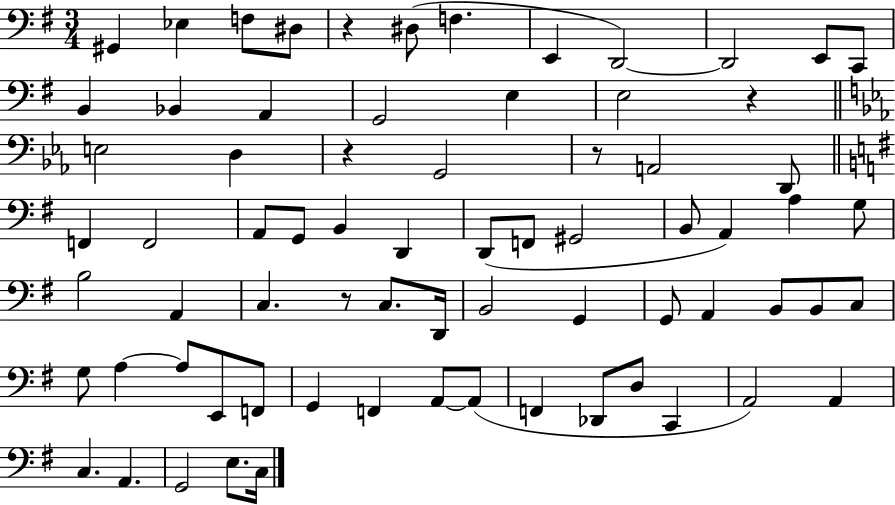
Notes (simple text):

G#2/q Eb3/q F3/e D#3/e R/q D#3/e F3/q. E2/q D2/h D2/h E2/e C2/e B2/q Bb2/q A2/q G2/h E3/q E3/h R/q E3/h D3/q R/q G2/h R/e A2/h D2/e F2/q F2/h A2/e G2/e B2/q D2/q D2/e F2/e G#2/h B2/e A2/q A3/q G3/e B3/h A2/q C3/q. R/e C3/e. D2/s B2/h G2/q G2/e A2/q B2/e B2/e C3/e G3/e A3/q A3/e E2/e F2/e G2/q F2/q A2/e A2/e F2/q Db2/e D3/e C2/q A2/h A2/q C3/q. A2/q. G2/h E3/e. C3/s